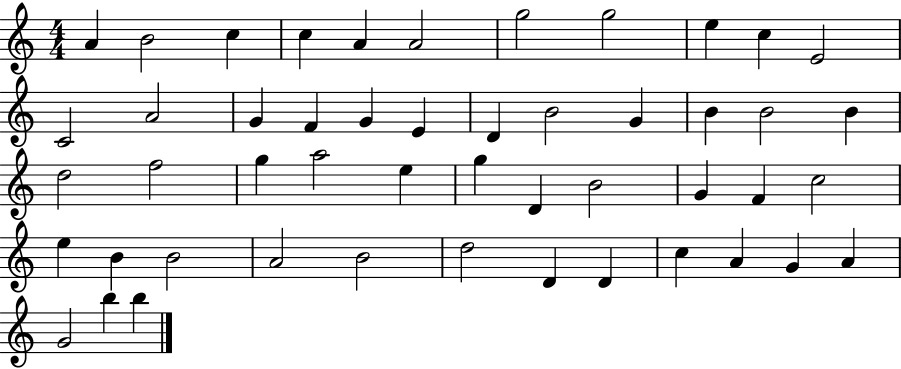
{
  \clef treble
  \numericTimeSignature
  \time 4/4
  \key c \major
  a'4 b'2 c''4 | c''4 a'4 a'2 | g''2 g''2 | e''4 c''4 e'2 | \break c'2 a'2 | g'4 f'4 g'4 e'4 | d'4 b'2 g'4 | b'4 b'2 b'4 | \break d''2 f''2 | g''4 a''2 e''4 | g''4 d'4 b'2 | g'4 f'4 c''2 | \break e''4 b'4 b'2 | a'2 b'2 | d''2 d'4 d'4 | c''4 a'4 g'4 a'4 | \break g'2 b''4 b''4 | \bar "|."
}